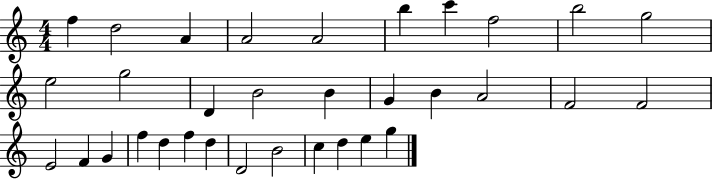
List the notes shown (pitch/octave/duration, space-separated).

F5/q D5/h A4/q A4/h A4/h B5/q C6/q F5/h B5/h G5/h E5/h G5/h D4/q B4/h B4/q G4/q B4/q A4/h F4/h F4/h E4/h F4/q G4/q F5/q D5/q F5/q D5/q D4/h B4/h C5/q D5/q E5/q G5/q